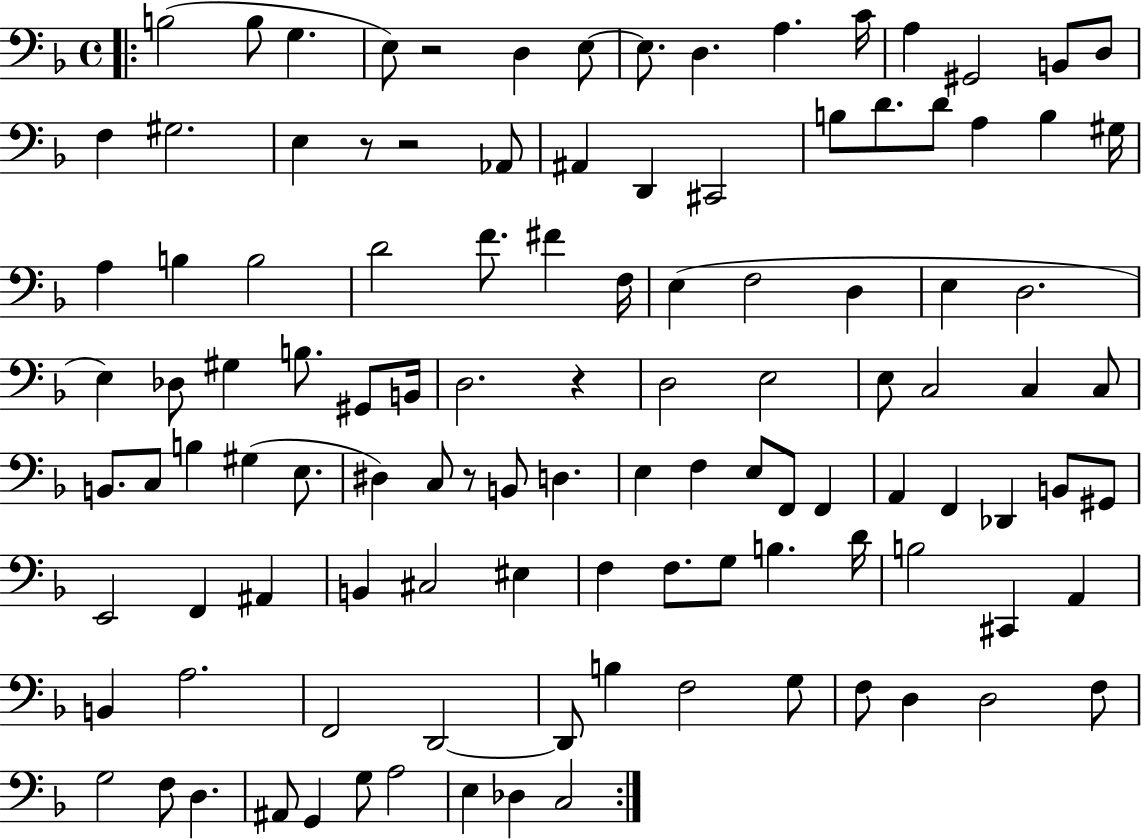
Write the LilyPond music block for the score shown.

{
  \clef bass
  \time 4/4
  \defaultTimeSignature
  \key f \major
  \repeat volta 2 { \bar ".|:" b2( b8 g4. | e8) r2 d4 e8~ | e8. d4. a4. c'16 | a4 gis,2 b,8 d8 | \break f4 gis2. | e4 r8 r2 aes,8 | ais,4 d,4 cis,2 | b8 d'8. d'8 a4 b4 gis16 | \break a4 b4 b2 | d'2 f'8. fis'4 f16 | e4( f2 d4 | e4 d2. | \break e4) des8 gis4 b8. gis,8 b,16 | d2. r4 | d2 e2 | e8 c2 c4 c8 | \break b,8. c8 b4 gis4( e8. | dis4) c8 r8 b,8 d4. | e4 f4 e8 f,8 f,4 | a,4 f,4 des,4 b,8 gis,8 | \break e,2 f,4 ais,4 | b,4 cis2 eis4 | f4 f8. g8 b4. d'16 | b2 cis,4 a,4 | \break b,4 a2. | f,2 d,2~ | d,8 b4 f2 g8 | f8 d4 d2 f8 | \break g2 f8 d4. | ais,8 g,4 g8 a2 | e4 des4 c2 | }
}